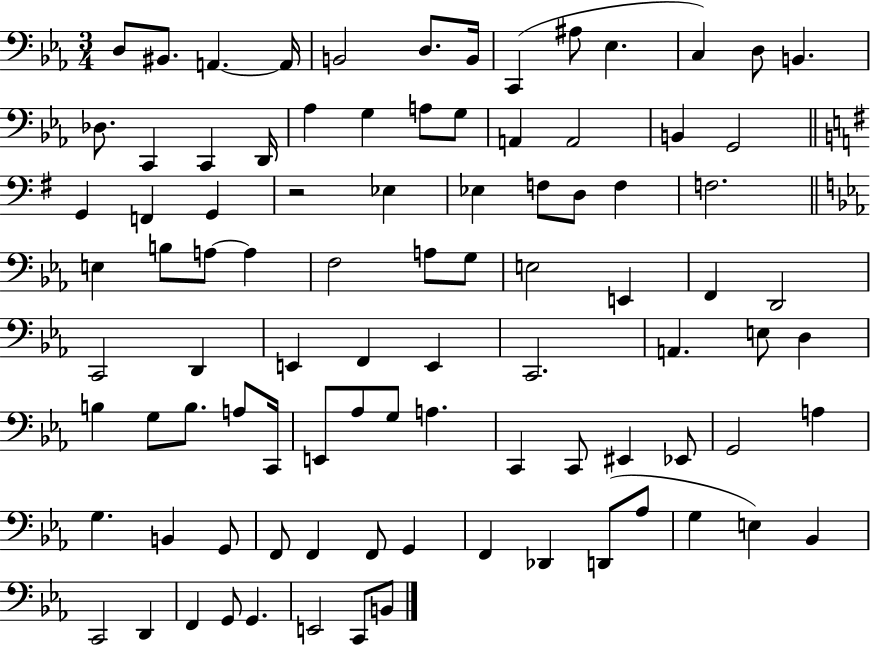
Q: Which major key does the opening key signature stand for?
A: Eb major